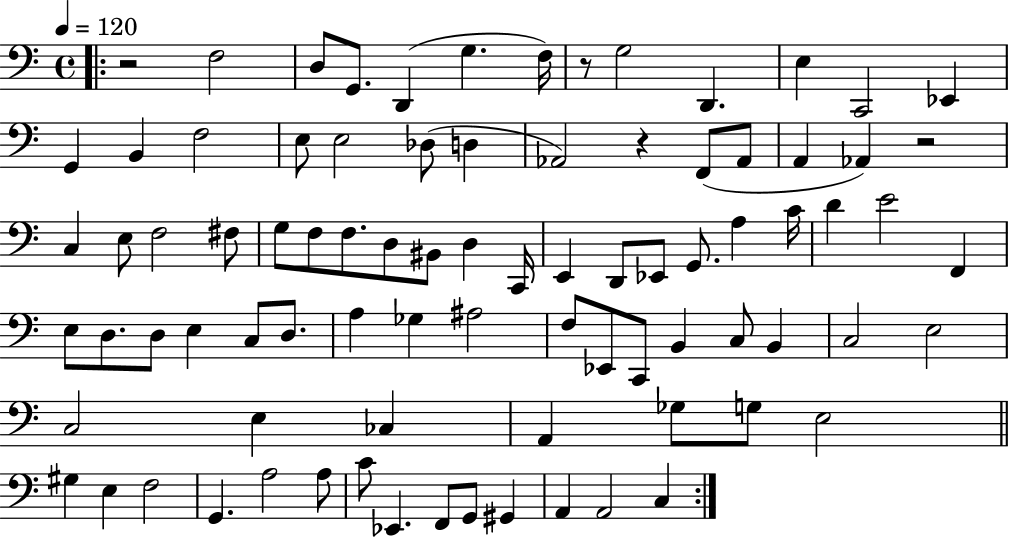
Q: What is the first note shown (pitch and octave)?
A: F3